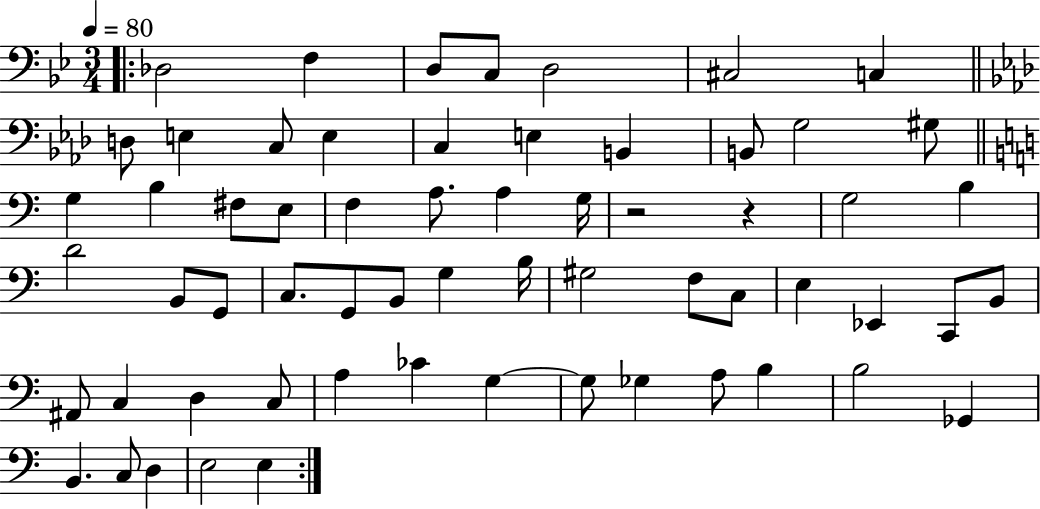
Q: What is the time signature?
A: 3/4